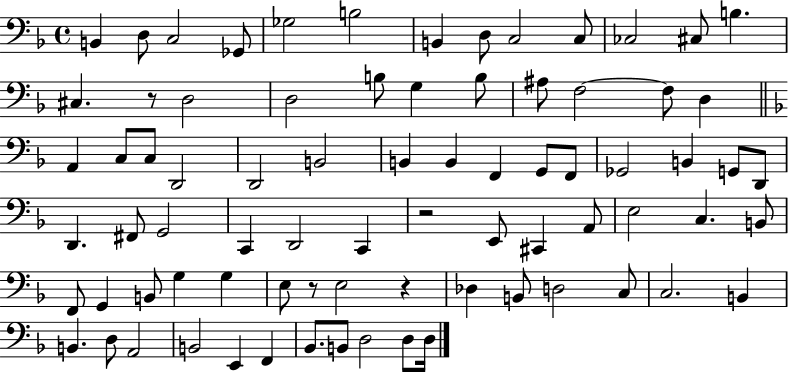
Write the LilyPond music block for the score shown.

{
  \clef bass
  \time 4/4
  \defaultTimeSignature
  \key f \major
  b,4 d8 c2 ges,8 | ges2 b2 | b,4 d8 c2 c8 | ces2 cis8 b4. | \break cis4. r8 d2 | d2 b8 g4 b8 | ais8 f2~ f8 d4 | \bar "||" \break \key d \minor a,4 c8 c8 d,2 | d,2 b,2 | b,4 b,4 f,4 g,8 f,8 | ges,2 b,4 g,8 d,8 | \break d,4. fis,8 g,2 | c,4 d,2 c,4 | r2 e,8 cis,4 a,8 | e2 c4. b,8 | \break f,8 g,4 b,8 g4 g4 | e8 r8 e2 r4 | des4 b,8 d2 c8 | c2. b,4 | \break b,4. d8 a,2 | b,2 e,4 f,4 | bes,8. b,8 d2 d8 d16 | \bar "|."
}